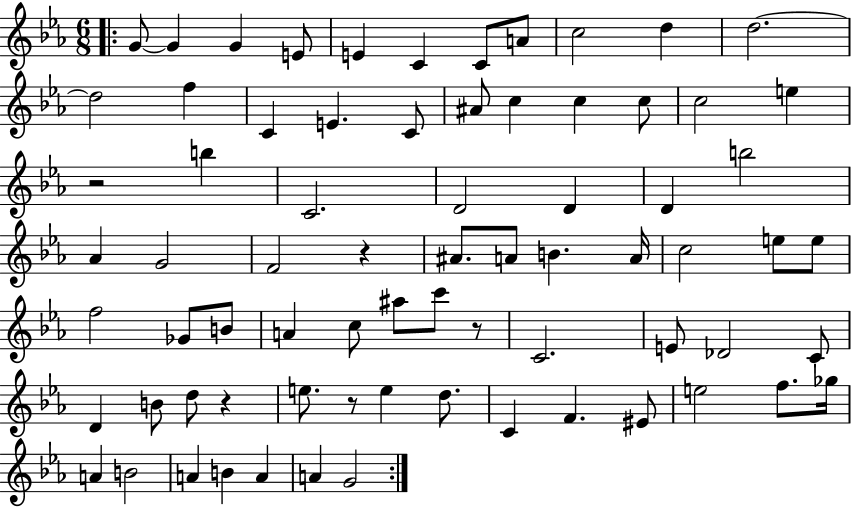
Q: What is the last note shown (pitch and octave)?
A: G4